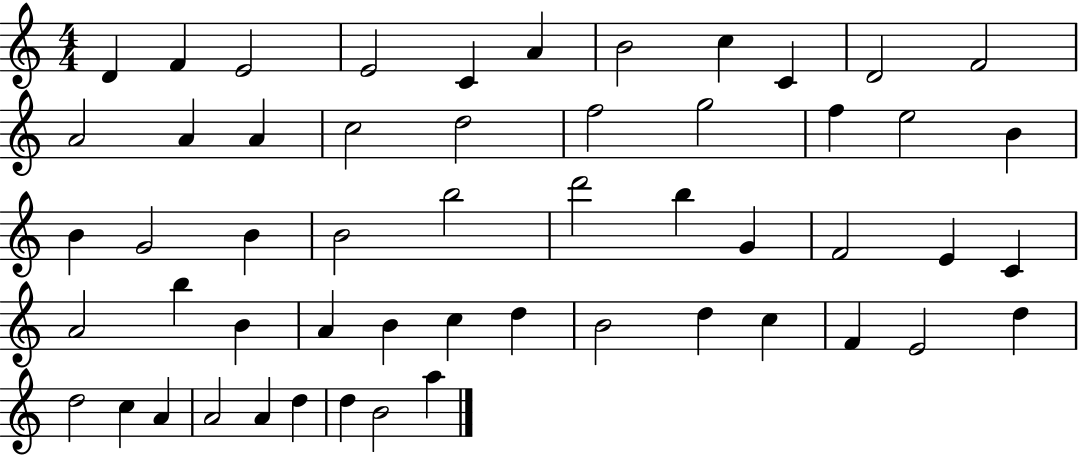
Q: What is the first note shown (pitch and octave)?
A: D4